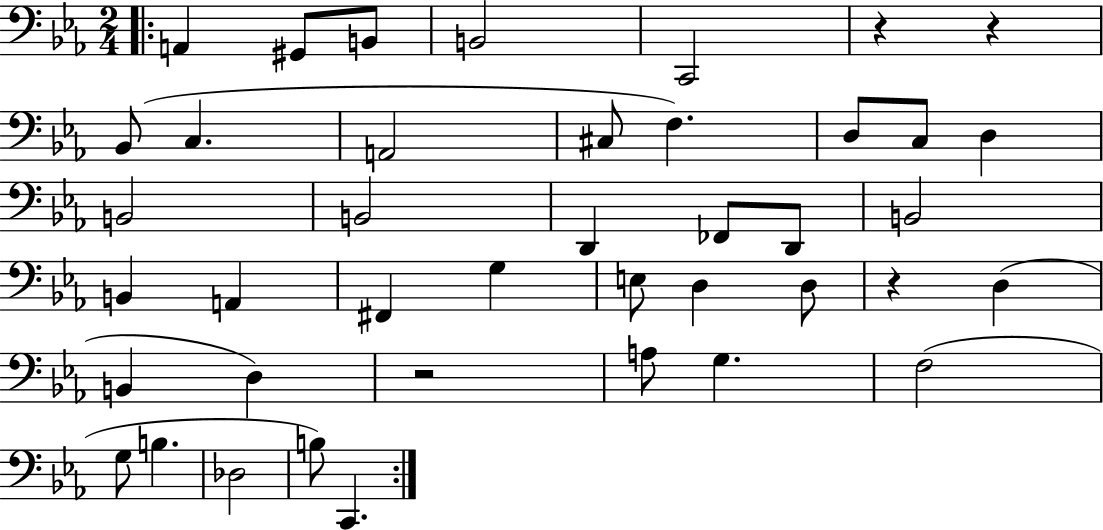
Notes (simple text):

A2/q G#2/e B2/e B2/h C2/h R/q R/q Bb2/e C3/q. A2/h C#3/e F3/q. D3/e C3/e D3/q B2/h B2/h D2/q Fb2/e D2/e B2/h B2/q A2/q F#2/q G3/q E3/e D3/q D3/e R/q D3/q B2/q D3/q R/h A3/e G3/q. F3/h G3/e B3/q. Db3/h B3/e C2/q.